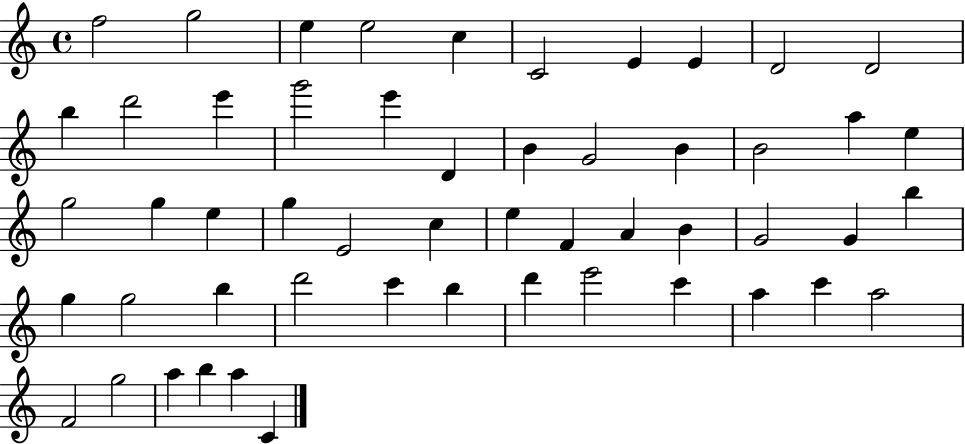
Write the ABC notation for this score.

X:1
T:
M:C
L:1/8
K:C
f4 g4 | e2 e4 c2 | C4 E2 E2 | D4 D4 |
b2 d'4 e'2 | g'4 e'2 D2 | B2 G4 B2 | B4 a2 e2 |
g4 g2 e2 | g2 E4 c2 | e2 F2 A2 B2 | G4 G2 b2 |
g2 g4 b2 | d'4 c'2 b2 | d'2 e'4 c'2 | a2 c'2 a4 |
F4 g4 | a2 b2 a2 C2 |]